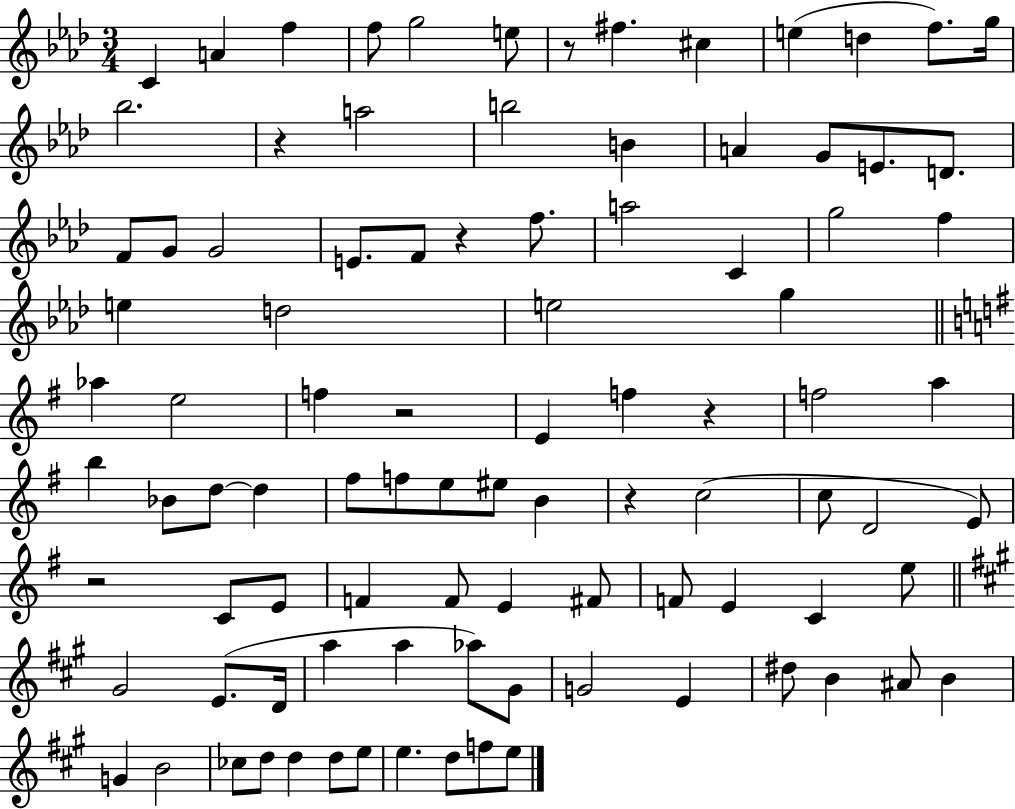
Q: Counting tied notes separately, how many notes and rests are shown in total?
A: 95